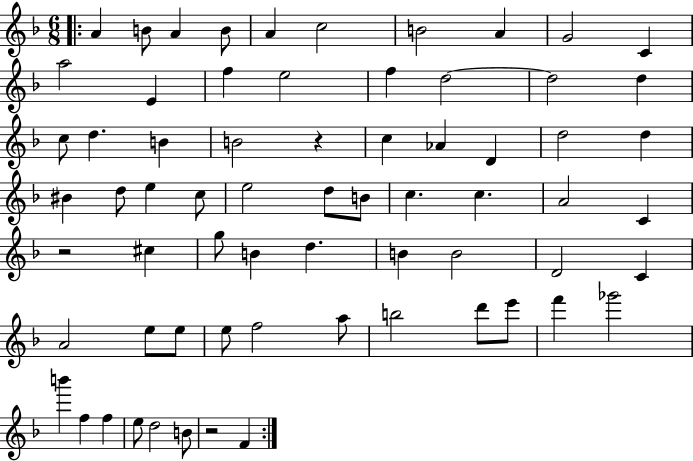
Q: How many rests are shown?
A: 3